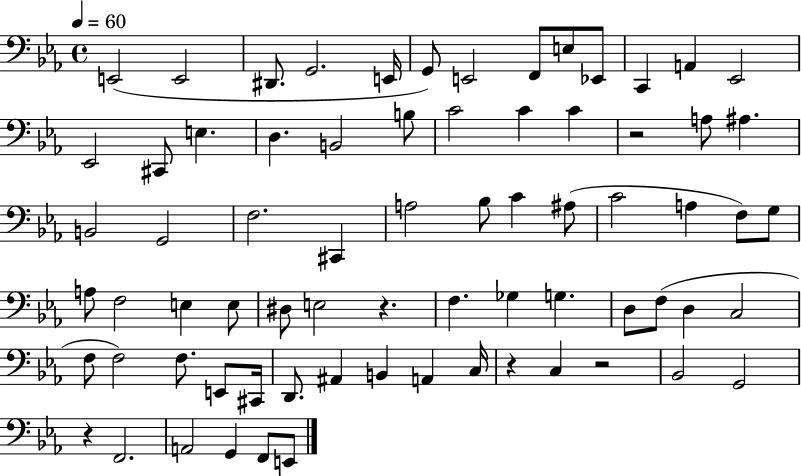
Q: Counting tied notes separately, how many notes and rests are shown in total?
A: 72